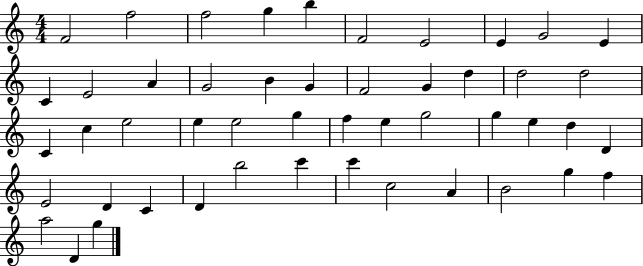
F4/h F5/h F5/h G5/q B5/q F4/h E4/h E4/q G4/h E4/q C4/q E4/h A4/q G4/h B4/q G4/q F4/h G4/q D5/q D5/h D5/h C4/q C5/q E5/h E5/q E5/h G5/q F5/q E5/q G5/h G5/q E5/q D5/q D4/q E4/h D4/q C4/q D4/q B5/h C6/q C6/q C5/h A4/q B4/h G5/q F5/q A5/h D4/q G5/q